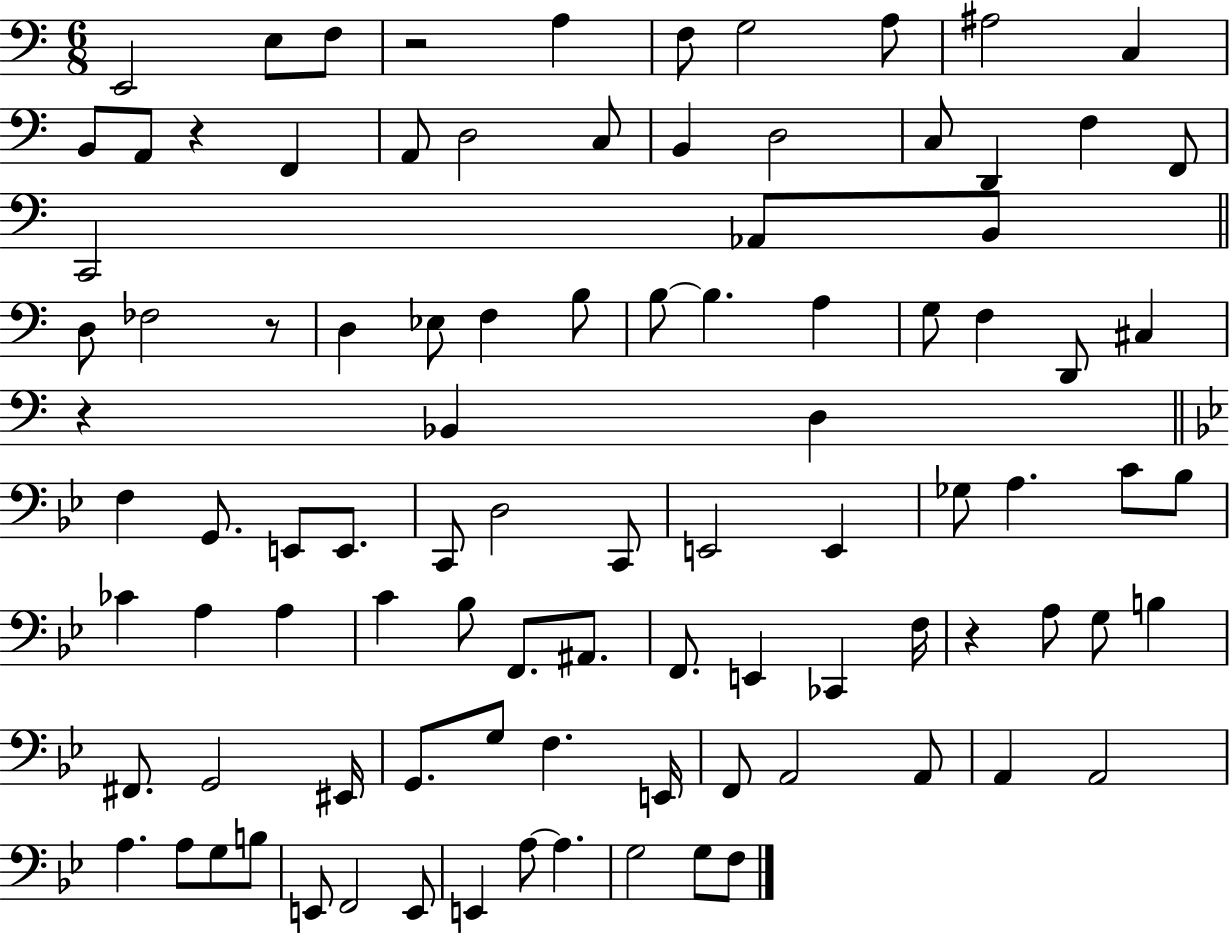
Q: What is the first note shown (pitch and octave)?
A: E2